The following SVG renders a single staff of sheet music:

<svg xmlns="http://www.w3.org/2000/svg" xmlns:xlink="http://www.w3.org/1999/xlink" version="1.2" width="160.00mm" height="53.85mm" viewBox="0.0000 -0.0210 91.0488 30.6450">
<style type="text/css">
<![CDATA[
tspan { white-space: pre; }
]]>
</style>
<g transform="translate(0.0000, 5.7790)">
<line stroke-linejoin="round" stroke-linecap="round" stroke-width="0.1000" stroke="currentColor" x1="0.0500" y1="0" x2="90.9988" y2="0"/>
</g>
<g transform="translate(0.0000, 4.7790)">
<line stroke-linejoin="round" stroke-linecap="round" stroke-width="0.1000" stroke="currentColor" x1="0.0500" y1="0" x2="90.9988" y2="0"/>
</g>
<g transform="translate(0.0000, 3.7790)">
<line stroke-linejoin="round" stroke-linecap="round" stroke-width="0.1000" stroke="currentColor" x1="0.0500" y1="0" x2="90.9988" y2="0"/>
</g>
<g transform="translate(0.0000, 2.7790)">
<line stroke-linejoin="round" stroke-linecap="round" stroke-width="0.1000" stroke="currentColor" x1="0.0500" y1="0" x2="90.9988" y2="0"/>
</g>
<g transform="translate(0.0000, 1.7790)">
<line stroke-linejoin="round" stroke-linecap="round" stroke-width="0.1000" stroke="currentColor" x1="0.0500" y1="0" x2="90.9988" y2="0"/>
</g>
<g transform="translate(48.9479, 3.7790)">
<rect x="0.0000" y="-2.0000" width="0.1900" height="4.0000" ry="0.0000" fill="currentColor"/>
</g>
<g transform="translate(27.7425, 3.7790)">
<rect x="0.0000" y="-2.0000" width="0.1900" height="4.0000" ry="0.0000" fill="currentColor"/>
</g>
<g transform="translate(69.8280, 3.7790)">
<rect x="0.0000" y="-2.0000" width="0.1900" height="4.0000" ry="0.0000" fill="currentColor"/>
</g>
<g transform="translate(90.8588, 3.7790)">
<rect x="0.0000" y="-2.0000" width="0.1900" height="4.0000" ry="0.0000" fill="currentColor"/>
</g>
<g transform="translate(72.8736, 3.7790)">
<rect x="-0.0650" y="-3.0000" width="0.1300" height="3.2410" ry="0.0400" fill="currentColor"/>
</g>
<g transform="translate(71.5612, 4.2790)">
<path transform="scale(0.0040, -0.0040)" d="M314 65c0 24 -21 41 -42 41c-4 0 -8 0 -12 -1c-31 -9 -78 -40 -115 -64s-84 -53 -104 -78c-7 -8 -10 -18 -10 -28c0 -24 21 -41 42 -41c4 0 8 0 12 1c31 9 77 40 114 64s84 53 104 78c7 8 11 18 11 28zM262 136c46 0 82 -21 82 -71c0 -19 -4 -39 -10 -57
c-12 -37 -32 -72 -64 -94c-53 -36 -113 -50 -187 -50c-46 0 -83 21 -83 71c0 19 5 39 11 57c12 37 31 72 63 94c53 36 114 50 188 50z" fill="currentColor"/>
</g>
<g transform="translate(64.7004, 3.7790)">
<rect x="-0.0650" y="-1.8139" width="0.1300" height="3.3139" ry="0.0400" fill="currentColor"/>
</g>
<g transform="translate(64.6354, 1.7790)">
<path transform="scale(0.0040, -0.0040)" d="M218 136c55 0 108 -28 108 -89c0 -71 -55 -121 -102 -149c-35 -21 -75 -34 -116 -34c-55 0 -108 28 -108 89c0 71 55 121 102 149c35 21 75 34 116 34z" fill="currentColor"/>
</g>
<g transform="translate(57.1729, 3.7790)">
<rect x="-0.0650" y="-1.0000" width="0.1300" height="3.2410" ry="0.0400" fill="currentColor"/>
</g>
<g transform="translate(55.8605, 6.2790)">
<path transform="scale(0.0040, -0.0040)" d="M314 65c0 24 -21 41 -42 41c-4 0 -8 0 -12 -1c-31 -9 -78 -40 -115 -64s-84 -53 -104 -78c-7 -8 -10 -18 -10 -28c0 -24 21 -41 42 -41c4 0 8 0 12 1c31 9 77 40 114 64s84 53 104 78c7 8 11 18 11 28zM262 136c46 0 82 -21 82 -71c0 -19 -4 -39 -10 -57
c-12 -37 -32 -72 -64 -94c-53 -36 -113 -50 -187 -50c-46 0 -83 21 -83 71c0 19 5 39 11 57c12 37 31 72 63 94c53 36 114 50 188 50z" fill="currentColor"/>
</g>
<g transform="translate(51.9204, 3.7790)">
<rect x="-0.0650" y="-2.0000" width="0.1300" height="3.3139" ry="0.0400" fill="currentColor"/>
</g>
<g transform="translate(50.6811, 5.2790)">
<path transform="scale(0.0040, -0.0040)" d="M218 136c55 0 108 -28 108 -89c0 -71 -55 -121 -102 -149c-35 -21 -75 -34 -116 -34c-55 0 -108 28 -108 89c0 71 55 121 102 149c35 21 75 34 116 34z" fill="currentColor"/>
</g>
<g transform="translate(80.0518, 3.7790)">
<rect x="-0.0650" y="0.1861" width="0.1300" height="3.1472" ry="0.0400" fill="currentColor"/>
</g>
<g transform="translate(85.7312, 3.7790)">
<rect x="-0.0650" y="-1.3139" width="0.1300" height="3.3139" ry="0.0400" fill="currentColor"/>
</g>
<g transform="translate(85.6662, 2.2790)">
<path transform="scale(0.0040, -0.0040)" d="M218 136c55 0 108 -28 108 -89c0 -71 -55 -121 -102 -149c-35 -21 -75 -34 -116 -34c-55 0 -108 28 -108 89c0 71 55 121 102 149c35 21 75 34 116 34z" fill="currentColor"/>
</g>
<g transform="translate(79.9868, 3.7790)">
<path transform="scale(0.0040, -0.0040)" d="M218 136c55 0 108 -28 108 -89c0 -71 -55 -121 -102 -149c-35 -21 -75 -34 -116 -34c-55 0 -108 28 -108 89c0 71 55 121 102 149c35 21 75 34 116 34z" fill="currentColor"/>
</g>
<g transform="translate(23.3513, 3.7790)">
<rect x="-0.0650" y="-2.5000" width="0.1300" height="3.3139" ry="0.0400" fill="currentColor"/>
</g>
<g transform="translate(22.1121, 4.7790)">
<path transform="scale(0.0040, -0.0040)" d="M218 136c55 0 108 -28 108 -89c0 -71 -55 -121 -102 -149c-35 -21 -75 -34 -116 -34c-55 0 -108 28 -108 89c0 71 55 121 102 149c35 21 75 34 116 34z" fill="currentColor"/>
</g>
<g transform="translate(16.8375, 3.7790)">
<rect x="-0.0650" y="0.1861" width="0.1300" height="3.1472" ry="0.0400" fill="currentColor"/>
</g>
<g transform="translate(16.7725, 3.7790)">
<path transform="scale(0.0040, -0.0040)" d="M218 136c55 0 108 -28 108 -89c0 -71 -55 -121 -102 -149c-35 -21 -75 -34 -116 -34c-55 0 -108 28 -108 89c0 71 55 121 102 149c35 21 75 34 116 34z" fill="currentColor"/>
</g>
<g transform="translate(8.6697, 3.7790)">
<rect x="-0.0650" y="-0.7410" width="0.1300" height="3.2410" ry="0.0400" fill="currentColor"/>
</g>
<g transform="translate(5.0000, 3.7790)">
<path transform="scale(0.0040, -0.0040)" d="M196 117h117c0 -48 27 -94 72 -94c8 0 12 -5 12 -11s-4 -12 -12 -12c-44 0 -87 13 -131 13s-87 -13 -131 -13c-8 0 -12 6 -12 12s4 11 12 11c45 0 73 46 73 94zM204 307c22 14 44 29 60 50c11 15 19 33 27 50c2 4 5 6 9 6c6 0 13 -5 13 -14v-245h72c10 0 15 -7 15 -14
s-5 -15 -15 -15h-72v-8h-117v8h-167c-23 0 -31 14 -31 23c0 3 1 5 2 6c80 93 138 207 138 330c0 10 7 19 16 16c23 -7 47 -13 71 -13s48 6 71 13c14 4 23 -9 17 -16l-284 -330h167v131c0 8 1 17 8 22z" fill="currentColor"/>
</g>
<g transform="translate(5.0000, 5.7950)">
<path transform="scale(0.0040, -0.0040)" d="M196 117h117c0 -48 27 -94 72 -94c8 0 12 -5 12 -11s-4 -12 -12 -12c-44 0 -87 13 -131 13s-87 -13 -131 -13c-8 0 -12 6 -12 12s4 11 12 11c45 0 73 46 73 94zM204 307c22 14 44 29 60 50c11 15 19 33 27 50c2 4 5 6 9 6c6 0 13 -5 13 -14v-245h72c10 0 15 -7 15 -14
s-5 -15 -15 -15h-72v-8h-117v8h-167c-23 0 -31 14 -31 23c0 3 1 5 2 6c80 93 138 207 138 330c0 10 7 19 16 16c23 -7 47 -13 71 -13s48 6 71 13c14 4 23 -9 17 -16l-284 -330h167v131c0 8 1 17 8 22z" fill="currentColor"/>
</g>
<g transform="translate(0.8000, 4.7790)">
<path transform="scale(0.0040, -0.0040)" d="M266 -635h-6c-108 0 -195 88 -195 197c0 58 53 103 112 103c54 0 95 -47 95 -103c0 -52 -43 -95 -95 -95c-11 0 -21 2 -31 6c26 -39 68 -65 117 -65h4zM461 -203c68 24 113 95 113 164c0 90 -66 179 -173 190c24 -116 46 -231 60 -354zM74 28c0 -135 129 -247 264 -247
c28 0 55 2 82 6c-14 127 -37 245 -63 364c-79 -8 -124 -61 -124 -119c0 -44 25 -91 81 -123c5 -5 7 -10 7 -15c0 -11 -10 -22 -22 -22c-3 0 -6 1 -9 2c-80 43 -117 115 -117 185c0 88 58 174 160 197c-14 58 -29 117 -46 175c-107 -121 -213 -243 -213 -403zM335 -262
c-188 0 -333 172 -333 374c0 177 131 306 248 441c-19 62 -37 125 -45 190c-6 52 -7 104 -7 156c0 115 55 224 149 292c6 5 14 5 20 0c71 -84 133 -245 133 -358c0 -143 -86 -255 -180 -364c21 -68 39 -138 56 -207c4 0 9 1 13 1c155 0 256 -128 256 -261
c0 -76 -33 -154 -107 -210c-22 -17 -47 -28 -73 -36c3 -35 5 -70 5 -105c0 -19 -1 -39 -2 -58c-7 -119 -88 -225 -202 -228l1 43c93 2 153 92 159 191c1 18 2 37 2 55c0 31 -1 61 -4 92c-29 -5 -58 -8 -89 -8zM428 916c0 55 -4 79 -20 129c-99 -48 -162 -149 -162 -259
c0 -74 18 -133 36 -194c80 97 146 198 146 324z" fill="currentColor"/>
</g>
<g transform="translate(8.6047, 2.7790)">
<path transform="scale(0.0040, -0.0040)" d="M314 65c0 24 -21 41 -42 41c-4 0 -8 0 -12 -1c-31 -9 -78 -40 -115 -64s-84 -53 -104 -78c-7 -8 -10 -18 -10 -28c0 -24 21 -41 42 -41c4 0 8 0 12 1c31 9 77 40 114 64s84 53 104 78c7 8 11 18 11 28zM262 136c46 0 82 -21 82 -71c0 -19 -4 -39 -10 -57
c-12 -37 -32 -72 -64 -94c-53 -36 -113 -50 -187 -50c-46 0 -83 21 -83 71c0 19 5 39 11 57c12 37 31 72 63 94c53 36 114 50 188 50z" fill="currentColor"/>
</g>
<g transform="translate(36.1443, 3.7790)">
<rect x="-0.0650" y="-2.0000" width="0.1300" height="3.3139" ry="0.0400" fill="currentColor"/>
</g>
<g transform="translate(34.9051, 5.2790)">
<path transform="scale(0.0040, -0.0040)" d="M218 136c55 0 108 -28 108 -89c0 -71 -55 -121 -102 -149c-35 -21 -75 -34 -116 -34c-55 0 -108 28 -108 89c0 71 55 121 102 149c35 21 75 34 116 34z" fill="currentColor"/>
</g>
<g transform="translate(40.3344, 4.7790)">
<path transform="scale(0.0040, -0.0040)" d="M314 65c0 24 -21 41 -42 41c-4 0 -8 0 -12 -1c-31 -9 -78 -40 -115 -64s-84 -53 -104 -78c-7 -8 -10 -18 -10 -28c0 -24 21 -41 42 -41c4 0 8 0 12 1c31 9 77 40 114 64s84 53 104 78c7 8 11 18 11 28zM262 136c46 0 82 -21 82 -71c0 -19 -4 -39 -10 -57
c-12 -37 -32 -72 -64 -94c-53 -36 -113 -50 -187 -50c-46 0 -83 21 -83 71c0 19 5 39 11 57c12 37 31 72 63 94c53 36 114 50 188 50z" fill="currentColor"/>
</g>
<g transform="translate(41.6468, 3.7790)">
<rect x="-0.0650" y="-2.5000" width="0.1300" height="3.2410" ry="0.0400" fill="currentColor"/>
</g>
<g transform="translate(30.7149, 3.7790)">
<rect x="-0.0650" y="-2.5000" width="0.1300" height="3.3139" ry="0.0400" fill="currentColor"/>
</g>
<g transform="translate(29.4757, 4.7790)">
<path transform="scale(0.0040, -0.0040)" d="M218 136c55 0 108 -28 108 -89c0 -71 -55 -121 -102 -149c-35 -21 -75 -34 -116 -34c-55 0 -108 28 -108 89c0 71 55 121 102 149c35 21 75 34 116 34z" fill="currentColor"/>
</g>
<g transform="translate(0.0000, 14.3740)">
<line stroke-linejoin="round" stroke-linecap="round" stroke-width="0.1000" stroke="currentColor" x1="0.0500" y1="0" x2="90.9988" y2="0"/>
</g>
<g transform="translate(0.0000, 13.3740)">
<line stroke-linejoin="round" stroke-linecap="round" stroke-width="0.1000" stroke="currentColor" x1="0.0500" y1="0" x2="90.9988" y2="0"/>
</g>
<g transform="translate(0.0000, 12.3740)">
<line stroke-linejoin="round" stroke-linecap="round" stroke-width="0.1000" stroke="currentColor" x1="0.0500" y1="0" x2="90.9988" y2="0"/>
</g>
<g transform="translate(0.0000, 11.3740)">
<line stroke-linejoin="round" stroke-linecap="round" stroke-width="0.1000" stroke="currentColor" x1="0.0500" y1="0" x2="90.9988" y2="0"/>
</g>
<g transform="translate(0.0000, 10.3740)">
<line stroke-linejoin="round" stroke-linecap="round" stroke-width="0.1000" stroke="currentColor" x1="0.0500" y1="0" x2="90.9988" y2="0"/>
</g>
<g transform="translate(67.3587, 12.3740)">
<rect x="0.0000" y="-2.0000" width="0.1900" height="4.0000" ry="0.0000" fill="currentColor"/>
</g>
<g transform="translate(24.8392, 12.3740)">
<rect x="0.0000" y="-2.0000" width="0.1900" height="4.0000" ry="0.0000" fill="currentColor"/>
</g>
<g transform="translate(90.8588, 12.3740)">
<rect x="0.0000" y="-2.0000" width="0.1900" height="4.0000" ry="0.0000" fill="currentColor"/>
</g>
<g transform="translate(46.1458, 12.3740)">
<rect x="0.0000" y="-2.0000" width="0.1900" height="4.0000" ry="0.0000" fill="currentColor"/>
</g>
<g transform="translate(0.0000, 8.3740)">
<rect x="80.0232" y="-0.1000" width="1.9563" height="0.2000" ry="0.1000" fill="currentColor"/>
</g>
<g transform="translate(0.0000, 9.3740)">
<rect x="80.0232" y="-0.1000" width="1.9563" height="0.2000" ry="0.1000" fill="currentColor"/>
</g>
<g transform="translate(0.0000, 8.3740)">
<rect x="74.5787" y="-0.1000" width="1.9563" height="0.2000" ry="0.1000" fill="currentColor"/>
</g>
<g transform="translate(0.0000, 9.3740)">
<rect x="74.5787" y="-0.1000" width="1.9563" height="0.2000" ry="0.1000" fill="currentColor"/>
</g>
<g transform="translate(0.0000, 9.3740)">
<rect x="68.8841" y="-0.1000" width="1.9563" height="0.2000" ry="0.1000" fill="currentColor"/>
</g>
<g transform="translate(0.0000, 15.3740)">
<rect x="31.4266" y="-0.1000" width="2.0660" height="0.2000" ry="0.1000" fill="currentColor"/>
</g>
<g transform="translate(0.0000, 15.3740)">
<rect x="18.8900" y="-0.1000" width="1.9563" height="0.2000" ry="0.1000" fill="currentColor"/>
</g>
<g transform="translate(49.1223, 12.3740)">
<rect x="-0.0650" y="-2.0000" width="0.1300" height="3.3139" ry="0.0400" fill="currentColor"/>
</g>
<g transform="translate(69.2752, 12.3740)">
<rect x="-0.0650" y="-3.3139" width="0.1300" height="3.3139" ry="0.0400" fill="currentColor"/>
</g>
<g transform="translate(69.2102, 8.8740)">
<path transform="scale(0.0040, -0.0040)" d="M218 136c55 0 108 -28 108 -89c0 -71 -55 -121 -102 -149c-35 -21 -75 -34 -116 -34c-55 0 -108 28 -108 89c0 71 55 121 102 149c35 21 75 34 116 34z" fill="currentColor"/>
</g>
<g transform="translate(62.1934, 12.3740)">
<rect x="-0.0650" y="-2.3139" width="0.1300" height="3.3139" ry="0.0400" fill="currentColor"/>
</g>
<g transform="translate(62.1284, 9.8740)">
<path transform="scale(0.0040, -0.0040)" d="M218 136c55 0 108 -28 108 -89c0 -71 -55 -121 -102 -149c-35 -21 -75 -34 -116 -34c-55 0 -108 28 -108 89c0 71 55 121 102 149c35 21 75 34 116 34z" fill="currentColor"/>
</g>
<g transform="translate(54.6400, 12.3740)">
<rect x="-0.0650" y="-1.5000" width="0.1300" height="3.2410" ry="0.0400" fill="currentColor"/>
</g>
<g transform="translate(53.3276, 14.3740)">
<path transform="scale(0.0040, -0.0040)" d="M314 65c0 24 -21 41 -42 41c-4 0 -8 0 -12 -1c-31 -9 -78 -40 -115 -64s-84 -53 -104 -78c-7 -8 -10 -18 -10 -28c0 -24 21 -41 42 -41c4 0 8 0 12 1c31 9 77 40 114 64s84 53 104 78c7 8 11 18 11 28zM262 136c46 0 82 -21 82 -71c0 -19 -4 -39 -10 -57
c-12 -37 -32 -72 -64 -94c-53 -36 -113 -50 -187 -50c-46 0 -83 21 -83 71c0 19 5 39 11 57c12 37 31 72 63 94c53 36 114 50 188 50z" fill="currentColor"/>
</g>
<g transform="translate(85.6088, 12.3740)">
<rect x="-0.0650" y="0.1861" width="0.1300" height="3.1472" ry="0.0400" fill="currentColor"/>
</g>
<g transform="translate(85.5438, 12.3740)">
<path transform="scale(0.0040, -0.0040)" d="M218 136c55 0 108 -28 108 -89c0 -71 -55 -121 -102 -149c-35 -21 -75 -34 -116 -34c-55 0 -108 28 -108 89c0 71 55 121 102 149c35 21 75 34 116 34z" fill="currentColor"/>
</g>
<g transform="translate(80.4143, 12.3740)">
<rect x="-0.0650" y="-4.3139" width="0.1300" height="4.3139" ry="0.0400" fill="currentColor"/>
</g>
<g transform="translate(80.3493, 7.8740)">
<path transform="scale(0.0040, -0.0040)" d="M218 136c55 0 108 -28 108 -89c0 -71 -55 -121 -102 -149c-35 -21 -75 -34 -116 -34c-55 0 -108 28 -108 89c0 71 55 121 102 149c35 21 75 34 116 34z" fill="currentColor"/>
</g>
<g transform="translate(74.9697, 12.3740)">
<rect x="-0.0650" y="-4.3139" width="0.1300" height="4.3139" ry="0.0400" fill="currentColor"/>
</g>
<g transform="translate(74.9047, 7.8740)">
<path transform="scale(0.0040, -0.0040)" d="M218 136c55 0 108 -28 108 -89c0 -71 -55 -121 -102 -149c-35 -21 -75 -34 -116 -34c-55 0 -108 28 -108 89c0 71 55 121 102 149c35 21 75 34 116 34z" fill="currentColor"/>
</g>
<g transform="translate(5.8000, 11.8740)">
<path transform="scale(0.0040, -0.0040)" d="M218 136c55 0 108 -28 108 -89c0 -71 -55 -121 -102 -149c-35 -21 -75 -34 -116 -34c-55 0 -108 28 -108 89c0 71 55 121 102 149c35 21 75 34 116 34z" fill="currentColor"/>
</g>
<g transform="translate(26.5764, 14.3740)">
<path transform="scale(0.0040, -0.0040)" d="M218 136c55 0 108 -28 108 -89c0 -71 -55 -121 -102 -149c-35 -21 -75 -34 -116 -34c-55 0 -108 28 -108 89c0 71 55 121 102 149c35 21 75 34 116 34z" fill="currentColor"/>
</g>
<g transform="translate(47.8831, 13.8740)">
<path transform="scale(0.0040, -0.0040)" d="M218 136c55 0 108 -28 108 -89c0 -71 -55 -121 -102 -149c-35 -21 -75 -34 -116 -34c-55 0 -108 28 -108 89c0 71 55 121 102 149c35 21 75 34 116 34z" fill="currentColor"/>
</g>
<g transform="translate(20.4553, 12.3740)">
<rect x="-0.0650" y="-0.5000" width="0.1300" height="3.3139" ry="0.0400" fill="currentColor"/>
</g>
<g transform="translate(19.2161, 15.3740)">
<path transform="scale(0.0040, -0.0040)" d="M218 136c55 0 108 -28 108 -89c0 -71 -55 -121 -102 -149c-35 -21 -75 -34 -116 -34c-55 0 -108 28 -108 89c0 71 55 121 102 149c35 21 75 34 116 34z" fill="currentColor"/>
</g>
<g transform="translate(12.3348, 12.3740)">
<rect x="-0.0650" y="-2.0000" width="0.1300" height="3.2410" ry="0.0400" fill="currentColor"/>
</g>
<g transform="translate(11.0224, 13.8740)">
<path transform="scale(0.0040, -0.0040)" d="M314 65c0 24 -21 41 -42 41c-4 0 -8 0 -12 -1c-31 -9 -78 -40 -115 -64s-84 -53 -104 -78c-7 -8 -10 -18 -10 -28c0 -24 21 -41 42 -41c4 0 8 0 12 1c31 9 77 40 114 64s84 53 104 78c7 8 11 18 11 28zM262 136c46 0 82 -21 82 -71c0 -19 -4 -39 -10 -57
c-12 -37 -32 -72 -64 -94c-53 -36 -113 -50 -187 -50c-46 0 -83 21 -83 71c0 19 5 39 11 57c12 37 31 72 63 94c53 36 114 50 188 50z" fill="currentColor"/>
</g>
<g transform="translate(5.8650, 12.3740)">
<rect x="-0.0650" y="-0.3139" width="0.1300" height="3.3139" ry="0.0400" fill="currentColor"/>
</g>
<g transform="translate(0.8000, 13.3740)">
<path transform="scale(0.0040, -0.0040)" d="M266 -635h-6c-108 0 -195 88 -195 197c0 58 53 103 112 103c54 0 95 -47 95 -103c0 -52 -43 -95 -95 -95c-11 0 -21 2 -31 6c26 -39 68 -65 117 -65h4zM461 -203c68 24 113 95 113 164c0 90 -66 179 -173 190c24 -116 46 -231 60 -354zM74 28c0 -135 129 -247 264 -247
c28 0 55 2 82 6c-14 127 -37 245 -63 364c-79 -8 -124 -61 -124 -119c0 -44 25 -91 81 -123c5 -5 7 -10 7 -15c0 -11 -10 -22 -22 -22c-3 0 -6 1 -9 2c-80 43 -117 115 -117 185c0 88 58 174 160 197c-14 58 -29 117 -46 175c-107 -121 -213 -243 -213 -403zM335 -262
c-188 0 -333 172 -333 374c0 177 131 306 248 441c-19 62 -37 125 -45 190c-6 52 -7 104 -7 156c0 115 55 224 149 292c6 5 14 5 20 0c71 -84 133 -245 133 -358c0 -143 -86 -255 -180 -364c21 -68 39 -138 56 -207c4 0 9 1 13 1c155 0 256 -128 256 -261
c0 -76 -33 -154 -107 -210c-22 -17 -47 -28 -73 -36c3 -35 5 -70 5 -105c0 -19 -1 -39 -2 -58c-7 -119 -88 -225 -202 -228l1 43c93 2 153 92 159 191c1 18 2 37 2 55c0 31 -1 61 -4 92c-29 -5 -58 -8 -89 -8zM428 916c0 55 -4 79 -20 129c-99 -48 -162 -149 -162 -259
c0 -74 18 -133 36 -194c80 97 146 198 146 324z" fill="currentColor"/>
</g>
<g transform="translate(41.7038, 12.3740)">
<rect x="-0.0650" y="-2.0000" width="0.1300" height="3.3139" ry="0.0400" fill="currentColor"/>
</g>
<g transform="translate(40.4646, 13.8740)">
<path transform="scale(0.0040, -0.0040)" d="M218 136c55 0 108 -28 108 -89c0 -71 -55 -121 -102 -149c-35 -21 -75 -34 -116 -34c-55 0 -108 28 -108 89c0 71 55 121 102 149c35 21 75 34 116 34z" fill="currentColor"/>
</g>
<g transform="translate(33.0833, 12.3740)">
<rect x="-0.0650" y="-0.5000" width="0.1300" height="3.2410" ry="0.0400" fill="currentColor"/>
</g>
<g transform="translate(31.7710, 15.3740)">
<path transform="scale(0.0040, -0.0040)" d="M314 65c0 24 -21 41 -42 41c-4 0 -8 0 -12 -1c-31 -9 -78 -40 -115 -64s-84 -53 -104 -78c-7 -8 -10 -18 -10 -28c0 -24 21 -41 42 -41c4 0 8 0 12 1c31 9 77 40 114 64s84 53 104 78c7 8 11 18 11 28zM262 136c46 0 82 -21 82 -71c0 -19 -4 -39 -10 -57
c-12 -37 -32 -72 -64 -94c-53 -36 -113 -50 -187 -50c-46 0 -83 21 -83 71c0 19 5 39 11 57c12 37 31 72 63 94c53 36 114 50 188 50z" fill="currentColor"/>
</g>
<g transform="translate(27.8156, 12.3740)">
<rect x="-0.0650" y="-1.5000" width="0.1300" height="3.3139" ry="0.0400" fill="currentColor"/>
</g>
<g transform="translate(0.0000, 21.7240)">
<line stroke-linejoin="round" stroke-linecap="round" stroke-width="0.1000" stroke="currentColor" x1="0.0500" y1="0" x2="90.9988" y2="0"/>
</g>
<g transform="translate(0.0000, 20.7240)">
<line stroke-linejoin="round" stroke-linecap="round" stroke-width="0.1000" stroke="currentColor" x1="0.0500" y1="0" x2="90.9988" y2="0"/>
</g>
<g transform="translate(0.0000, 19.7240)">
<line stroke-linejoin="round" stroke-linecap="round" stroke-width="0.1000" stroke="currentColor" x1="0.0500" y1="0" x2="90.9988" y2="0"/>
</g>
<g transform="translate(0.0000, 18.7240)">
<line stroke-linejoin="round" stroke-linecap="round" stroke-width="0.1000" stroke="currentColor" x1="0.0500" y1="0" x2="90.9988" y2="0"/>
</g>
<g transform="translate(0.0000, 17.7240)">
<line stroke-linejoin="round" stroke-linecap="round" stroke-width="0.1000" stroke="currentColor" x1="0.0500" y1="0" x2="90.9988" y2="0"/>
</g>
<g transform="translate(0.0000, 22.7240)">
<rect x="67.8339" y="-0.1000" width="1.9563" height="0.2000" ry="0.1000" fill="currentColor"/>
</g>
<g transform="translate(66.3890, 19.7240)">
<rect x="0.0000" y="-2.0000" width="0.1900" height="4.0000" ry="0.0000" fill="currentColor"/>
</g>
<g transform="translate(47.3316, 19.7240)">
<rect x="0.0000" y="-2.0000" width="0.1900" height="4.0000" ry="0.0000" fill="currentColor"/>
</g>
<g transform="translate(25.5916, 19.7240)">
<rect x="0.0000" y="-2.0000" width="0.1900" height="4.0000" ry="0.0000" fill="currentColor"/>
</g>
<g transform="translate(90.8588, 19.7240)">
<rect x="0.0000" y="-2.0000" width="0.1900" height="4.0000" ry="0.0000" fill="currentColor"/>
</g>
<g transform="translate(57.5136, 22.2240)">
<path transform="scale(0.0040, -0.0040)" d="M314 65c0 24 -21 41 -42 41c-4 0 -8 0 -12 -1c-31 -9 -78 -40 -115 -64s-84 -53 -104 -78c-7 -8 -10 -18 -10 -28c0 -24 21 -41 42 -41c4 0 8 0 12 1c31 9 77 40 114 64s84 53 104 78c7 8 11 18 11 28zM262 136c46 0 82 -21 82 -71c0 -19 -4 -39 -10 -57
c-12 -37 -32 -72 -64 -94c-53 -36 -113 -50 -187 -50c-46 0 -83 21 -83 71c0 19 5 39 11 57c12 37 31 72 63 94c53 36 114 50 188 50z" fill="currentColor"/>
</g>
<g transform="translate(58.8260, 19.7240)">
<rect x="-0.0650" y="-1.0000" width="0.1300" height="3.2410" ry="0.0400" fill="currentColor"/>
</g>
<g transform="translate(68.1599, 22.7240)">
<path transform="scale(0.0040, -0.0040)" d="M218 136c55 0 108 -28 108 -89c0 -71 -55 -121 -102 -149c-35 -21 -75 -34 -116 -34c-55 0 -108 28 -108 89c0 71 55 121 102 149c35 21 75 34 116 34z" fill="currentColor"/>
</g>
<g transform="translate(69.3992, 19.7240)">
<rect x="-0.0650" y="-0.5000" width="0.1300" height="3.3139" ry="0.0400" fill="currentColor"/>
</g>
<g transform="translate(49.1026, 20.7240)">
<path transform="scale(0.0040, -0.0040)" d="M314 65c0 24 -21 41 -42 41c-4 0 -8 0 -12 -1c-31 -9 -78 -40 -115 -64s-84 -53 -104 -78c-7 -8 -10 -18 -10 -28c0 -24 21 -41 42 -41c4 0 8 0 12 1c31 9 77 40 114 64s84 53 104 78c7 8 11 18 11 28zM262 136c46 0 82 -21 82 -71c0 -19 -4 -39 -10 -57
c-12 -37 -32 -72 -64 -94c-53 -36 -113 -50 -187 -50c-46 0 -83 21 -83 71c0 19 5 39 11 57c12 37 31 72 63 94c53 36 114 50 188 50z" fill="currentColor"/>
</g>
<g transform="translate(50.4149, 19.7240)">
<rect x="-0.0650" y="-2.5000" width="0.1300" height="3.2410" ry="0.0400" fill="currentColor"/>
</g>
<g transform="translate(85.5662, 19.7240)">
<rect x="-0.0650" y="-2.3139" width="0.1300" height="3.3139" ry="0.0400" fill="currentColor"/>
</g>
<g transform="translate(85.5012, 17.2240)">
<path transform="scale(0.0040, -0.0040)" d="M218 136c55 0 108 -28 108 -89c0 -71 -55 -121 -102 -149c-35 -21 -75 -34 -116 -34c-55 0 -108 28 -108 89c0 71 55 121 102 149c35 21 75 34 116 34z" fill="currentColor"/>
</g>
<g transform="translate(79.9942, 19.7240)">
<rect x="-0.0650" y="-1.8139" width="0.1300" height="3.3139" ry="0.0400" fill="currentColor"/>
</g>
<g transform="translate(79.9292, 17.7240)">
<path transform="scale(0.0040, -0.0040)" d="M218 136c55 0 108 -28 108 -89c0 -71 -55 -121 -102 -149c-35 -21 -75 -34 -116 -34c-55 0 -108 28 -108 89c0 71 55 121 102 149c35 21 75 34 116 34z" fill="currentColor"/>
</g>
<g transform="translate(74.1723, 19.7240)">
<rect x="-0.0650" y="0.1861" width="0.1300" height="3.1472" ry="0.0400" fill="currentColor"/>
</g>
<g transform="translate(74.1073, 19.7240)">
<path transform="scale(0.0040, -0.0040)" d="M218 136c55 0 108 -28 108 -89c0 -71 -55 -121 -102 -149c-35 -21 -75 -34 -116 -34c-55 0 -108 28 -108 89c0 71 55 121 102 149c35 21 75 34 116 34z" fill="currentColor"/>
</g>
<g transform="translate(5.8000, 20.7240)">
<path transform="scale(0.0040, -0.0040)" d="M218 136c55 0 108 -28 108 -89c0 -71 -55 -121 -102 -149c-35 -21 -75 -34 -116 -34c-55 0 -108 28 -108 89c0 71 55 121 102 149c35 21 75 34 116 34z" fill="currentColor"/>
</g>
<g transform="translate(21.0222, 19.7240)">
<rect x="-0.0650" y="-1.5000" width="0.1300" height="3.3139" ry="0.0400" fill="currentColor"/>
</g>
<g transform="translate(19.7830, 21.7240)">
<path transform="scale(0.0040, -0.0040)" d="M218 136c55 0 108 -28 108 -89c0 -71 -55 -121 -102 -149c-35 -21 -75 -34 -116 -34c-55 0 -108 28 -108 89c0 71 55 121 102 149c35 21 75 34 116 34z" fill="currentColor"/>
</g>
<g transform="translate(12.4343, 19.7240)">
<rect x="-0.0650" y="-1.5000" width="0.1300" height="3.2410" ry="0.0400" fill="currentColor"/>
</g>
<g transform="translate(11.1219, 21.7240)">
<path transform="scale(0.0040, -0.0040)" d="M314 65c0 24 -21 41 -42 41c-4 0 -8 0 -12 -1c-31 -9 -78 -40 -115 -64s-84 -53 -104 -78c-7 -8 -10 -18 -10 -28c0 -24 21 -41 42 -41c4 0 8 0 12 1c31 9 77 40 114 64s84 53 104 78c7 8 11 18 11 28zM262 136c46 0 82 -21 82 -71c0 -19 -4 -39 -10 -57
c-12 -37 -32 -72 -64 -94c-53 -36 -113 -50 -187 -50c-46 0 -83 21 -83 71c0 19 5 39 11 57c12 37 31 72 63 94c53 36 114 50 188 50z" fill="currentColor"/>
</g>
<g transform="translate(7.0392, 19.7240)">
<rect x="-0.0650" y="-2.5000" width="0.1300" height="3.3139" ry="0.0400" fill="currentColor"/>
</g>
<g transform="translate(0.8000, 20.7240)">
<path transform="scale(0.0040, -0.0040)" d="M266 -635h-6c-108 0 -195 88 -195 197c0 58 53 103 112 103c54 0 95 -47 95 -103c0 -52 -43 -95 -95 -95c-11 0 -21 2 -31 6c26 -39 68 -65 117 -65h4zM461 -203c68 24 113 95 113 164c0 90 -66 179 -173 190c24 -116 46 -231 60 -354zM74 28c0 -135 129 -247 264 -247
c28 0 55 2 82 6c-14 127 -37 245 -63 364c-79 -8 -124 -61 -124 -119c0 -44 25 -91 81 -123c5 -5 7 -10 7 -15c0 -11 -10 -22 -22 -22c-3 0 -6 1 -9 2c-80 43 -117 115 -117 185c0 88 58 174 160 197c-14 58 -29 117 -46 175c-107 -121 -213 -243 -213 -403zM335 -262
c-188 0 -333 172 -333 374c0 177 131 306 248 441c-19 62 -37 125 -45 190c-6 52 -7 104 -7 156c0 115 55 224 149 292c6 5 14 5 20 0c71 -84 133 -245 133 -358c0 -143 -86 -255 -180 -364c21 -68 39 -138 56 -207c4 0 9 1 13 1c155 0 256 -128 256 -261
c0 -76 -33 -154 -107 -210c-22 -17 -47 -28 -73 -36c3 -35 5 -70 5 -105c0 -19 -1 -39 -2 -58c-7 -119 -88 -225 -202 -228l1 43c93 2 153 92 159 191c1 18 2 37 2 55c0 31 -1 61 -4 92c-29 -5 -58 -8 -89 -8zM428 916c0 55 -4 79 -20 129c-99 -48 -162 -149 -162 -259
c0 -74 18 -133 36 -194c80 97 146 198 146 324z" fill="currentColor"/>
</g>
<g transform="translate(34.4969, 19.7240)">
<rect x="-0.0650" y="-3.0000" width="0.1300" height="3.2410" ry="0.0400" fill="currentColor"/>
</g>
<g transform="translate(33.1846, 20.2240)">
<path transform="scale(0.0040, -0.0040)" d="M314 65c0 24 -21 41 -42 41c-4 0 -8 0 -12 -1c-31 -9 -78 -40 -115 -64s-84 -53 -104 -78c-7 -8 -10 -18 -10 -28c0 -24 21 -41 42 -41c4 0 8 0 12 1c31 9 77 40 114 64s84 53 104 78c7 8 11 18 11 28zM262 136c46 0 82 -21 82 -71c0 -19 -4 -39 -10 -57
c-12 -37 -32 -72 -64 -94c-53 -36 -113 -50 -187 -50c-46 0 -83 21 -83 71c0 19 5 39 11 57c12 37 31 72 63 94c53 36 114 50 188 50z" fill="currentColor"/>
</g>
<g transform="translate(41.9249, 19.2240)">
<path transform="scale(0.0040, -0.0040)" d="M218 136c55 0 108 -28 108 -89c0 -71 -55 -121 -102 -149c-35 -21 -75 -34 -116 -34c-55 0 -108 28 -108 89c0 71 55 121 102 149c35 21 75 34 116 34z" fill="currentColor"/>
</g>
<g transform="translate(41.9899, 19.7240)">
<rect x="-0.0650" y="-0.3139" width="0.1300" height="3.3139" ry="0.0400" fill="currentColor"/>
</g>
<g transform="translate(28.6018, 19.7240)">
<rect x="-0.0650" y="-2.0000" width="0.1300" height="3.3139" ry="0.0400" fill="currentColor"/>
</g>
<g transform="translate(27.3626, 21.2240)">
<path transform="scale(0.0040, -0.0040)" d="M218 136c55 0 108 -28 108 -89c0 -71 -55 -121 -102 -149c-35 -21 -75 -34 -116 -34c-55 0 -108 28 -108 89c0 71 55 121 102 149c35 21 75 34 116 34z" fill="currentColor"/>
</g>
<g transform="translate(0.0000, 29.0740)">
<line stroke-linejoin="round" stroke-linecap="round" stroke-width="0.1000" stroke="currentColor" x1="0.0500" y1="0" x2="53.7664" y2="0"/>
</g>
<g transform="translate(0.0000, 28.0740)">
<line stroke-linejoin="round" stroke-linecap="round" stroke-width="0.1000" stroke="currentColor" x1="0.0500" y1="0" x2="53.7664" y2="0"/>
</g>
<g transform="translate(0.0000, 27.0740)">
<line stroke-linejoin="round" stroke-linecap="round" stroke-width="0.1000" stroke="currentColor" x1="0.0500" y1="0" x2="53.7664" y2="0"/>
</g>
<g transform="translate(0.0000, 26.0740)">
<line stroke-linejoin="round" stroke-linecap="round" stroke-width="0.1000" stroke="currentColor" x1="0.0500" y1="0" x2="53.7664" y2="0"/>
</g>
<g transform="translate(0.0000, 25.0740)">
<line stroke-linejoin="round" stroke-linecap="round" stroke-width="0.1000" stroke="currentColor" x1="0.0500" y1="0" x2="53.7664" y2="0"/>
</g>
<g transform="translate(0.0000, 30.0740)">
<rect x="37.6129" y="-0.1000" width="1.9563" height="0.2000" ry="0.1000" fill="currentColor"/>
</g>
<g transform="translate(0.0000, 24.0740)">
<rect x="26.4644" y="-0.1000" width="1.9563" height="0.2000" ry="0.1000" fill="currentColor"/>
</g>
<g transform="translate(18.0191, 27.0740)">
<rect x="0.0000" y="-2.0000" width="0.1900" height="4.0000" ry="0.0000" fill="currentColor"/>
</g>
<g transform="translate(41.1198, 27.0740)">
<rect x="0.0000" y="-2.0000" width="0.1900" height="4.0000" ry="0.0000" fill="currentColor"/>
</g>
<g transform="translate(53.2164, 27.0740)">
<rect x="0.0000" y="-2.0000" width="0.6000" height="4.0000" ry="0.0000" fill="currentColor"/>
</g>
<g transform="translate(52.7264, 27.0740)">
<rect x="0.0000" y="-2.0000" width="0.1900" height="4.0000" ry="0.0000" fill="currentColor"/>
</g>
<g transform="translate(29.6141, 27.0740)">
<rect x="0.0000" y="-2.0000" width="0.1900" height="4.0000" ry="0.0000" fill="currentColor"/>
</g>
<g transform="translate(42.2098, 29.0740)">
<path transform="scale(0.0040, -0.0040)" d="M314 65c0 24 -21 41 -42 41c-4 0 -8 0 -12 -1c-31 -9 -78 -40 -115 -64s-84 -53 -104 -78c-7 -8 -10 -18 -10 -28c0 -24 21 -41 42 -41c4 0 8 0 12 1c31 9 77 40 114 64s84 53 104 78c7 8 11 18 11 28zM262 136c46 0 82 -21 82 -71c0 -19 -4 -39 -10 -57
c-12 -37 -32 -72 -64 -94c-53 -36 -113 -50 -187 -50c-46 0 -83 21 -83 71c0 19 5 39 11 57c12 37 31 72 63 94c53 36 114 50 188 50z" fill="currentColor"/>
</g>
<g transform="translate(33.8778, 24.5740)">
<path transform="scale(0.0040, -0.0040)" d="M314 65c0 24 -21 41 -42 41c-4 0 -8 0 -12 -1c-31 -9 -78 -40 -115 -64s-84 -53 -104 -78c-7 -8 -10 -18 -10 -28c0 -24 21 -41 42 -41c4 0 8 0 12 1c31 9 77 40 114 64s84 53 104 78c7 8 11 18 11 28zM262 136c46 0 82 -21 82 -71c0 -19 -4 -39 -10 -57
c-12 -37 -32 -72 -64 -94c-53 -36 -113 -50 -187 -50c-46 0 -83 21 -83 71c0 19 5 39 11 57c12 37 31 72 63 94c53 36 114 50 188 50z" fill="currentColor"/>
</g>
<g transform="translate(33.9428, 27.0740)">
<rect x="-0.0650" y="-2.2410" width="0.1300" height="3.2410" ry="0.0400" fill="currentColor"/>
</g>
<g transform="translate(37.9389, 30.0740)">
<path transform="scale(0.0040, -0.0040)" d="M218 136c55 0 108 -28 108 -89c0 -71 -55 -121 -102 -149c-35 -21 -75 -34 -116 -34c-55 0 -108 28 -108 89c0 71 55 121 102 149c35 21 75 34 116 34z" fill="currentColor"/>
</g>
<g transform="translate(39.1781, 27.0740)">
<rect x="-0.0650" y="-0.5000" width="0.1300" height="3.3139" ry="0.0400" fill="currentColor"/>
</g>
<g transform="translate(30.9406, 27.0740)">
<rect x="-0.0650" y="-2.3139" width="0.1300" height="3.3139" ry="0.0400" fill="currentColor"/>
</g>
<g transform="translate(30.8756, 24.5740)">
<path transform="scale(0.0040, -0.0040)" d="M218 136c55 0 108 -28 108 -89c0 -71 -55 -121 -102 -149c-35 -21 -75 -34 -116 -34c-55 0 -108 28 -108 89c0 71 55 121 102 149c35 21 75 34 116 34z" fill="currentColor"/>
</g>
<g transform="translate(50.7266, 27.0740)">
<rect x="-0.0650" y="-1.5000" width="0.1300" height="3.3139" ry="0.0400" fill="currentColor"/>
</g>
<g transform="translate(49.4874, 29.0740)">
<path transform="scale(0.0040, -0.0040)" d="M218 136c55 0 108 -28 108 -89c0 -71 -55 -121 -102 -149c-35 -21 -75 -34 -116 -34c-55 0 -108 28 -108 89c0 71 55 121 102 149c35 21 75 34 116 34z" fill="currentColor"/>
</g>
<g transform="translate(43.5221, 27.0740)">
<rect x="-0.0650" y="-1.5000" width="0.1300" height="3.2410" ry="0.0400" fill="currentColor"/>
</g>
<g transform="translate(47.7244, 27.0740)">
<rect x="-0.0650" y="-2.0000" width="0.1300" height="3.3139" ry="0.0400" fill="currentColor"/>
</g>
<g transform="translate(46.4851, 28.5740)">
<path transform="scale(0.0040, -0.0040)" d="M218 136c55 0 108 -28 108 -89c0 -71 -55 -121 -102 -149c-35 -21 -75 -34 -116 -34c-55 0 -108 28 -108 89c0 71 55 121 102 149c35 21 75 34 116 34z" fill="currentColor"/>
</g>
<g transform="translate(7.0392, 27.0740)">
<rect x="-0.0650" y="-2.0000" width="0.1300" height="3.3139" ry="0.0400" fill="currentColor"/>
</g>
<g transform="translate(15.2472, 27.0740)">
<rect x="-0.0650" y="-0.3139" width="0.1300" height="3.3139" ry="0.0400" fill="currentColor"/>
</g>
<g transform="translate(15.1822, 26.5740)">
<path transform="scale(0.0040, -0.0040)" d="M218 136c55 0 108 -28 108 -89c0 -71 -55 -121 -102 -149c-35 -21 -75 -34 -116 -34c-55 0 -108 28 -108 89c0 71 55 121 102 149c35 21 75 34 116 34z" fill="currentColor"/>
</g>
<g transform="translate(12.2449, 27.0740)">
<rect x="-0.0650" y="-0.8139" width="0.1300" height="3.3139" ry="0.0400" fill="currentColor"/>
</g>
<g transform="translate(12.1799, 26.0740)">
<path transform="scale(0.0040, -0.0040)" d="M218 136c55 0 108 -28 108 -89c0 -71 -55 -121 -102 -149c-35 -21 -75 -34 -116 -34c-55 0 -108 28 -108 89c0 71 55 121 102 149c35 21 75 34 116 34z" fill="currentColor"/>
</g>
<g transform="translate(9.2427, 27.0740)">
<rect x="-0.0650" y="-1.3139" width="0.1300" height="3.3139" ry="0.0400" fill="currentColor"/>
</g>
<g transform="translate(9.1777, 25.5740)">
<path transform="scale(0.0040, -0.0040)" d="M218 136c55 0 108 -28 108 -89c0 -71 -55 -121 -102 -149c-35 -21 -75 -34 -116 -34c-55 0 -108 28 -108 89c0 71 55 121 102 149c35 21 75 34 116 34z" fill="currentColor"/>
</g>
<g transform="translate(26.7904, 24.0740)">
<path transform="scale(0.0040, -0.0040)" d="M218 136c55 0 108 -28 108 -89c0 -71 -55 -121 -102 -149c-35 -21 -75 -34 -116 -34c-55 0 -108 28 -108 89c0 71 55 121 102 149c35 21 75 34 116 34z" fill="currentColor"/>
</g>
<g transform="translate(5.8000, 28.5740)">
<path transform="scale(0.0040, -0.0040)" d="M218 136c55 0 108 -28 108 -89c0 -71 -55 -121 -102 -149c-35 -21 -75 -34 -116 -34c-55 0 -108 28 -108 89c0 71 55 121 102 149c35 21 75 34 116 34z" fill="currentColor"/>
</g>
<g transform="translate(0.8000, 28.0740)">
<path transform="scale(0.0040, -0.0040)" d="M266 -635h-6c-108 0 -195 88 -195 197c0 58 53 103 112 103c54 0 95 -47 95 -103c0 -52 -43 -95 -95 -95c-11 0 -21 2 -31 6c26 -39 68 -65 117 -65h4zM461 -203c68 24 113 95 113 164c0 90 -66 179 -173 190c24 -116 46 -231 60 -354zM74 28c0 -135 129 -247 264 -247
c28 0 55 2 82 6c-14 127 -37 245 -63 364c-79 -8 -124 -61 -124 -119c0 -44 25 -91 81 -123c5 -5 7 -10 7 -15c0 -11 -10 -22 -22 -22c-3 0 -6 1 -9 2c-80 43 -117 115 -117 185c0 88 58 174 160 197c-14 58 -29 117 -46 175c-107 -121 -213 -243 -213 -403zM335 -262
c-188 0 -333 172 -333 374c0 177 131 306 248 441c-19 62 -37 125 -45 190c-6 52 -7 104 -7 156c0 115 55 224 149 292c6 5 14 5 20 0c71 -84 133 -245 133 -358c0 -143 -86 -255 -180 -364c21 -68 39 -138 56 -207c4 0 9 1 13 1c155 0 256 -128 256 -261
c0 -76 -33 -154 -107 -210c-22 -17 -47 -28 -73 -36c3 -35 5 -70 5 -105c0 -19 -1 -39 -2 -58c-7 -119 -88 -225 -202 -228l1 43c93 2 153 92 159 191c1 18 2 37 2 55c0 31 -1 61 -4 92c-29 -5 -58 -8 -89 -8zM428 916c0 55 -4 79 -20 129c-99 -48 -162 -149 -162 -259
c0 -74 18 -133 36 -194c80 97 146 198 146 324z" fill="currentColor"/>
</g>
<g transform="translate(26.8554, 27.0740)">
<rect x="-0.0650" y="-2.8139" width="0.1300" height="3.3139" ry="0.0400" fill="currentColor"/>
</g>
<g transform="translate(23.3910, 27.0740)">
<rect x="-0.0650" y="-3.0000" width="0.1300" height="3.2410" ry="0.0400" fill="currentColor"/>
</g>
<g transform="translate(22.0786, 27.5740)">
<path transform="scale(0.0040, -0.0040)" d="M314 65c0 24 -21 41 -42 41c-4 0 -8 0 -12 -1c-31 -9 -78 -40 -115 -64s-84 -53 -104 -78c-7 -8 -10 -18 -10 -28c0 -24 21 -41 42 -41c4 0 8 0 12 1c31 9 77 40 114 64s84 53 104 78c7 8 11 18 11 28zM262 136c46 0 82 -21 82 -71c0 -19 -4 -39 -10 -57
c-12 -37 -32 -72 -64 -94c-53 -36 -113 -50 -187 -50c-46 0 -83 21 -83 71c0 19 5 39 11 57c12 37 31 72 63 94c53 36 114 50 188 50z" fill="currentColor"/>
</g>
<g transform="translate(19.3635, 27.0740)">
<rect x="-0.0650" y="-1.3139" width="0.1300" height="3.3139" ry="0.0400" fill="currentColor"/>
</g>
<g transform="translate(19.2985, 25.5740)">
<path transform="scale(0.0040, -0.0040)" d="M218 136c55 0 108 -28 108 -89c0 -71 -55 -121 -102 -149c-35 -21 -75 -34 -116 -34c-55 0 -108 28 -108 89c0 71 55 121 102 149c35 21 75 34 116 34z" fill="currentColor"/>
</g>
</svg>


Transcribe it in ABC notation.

X:1
T:
M:4/4
L:1/8
K:C
d4 B2 G2 | G2 F2 G4 | F2 D4 f2 | A4 B2 e2 |
c2 F4 C2 | E2 C4 F2 | F2 E4 g2 | b2 d'2 d'2 B2 |
G2 E4 E2 | F2 A4 c2 | G4 D4 | C2 B2 f2 g2 |
F2 e2 d2 c2 | e2 A4 a2 | g2 g4 C2 | E4 F2 E2 |]